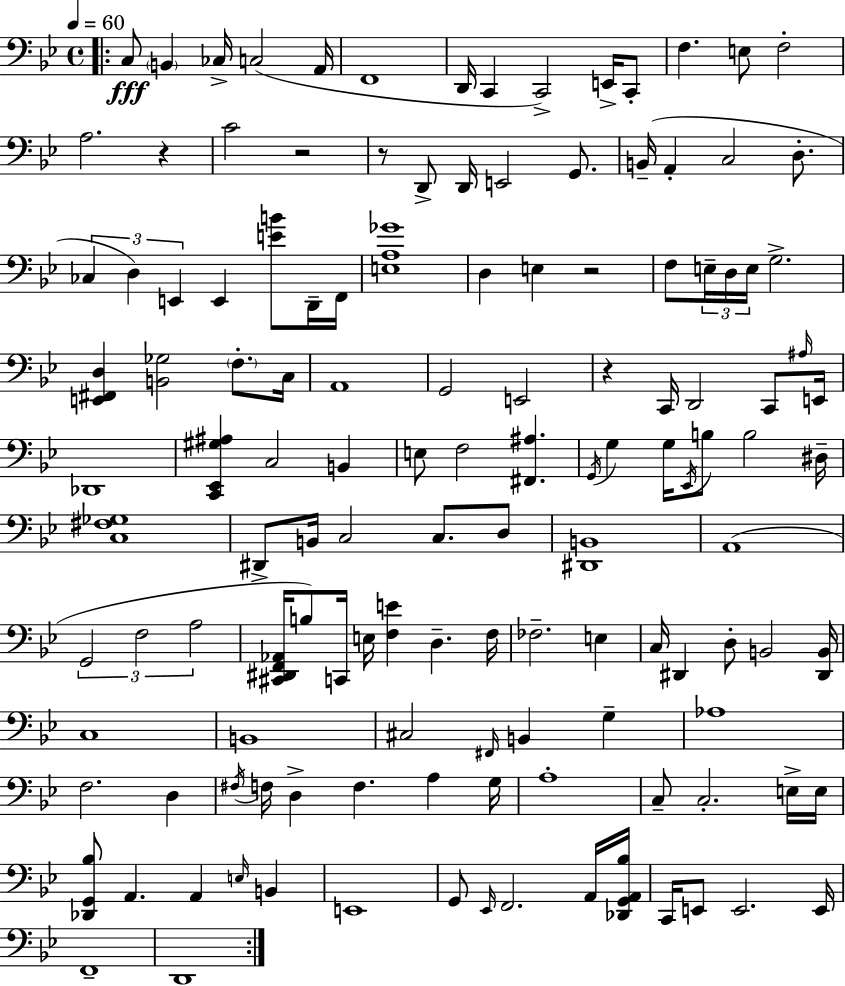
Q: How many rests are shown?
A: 5